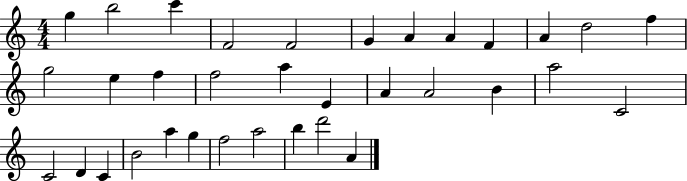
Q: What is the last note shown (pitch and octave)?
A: A4